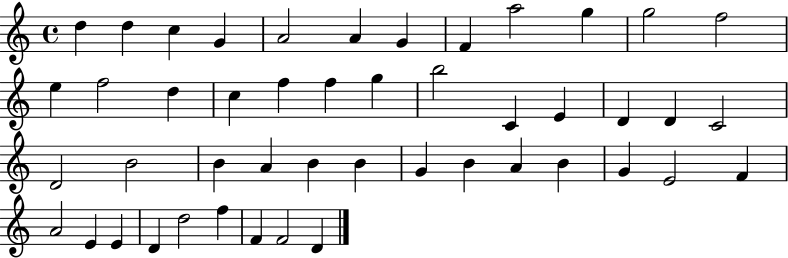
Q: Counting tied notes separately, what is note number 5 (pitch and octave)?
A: A4